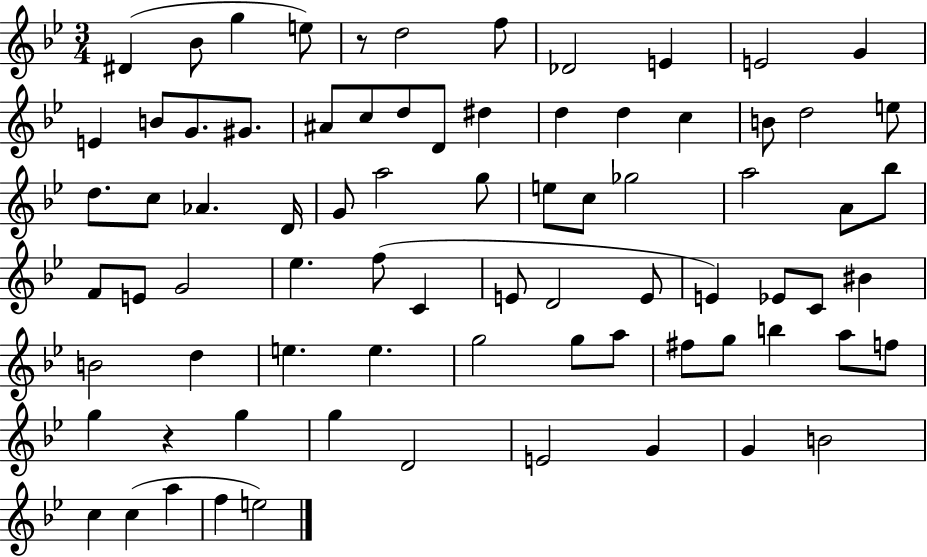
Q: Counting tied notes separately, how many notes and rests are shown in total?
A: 78